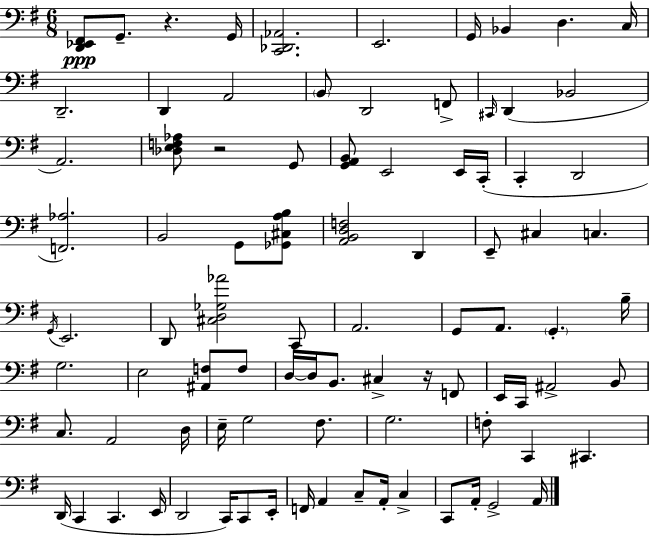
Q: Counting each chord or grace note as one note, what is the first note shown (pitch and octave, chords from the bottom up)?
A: [D2,Eb2,F#2]